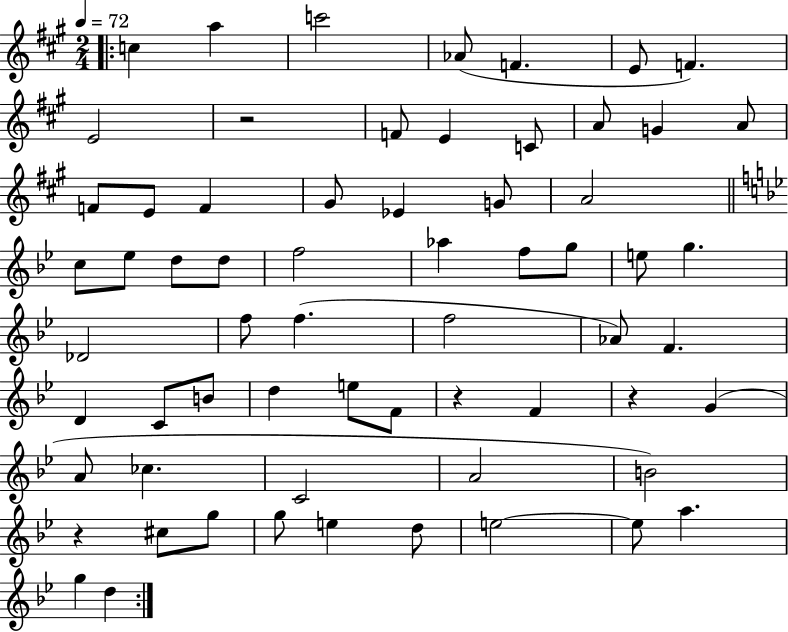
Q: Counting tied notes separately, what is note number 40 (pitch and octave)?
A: B4